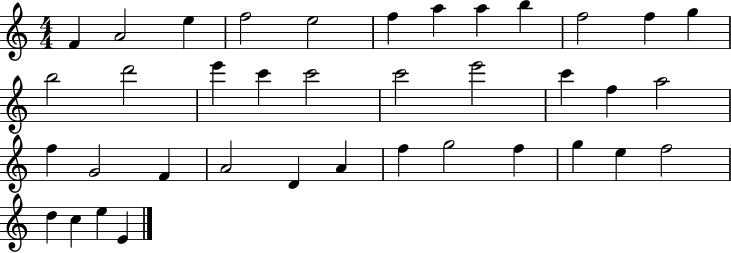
F4/q A4/h E5/q F5/h E5/h F5/q A5/q A5/q B5/q F5/h F5/q G5/q B5/h D6/h E6/q C6/q C6/h C6/h E6/h C6/q F5/q A5/h F5/q G4/h F4/q A4/h D4/q A4/q F5/q G5/h F5/q G5/q E5/q F5/h D5/q C5/q E5/q E4/q